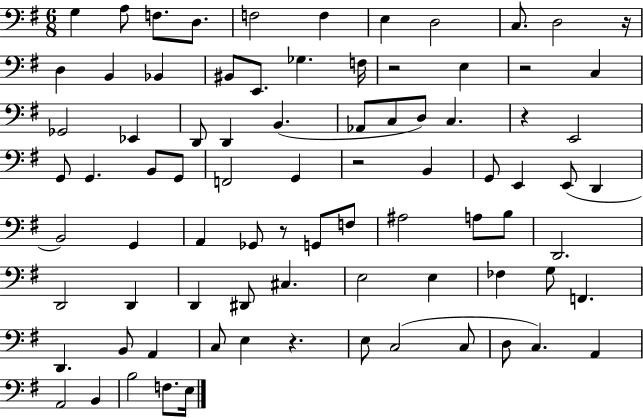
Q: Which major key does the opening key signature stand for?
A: G major